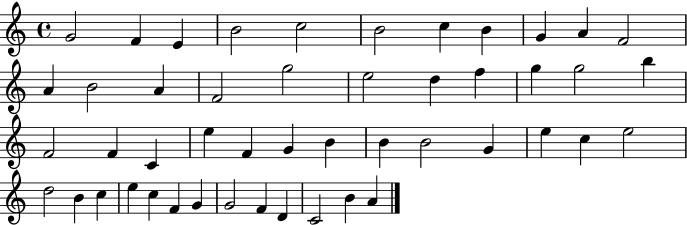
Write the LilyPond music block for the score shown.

{
  \clef treble
  \time 4/4
  \defaultTimeSignature
  \key c \major
  g'2 f'4 e'4 | b'2 c''2 | b'2 c''4 b'4 | g'4 a'4 f'2 | \break a'4 b'2 a'4 | f'2 g''2 | e''2 d''4 f''4 | g''4 g''2 b''4 | \break f'2 f'4 c'4 | e''4 f'4 g'4 b'4 | b'4 b'2 g'4 | e''4 c''4 e''2 | \break d''2 b'4 c''4 | e''4 c''4 f'4 g'4 | g'2 f'4 d'4 | c'2 b'4 a'4 | \break \bar "|."
}